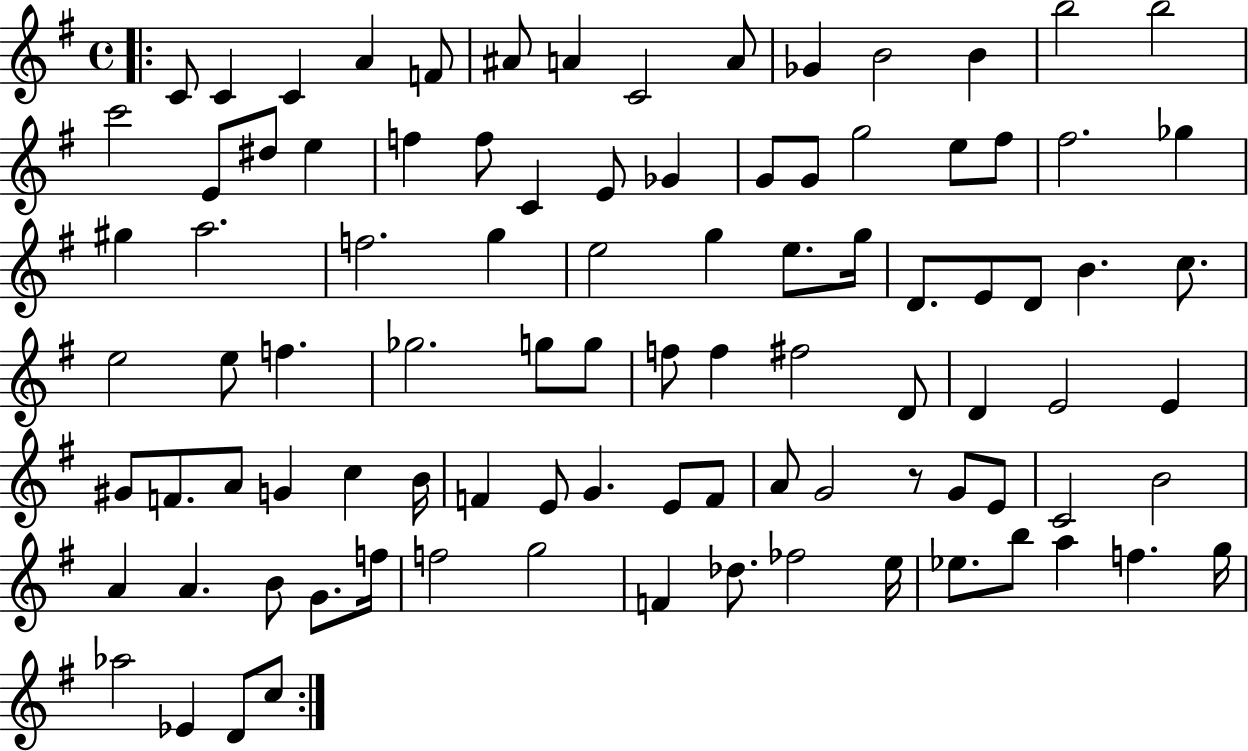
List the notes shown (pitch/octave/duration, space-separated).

C4/e C4/q C4/q A4/q F4/e A#4/e A4/q C4/h A4/e Gb4/q B4/h B4/q B5/h B5/h C6/h E4/e D#5/e E5/q F5/q F5/e C4/q E4/e Gb4/q G4/e G4/e G5/h E5/e F#5/e F#5/h. Gb5/q G#5/q A5/h. F5/h. G5/q E5/h G5/q E5/e. G5/s D4/e. E4/e D4/e B4/q. C5/e. E5/h E5/e F5/q. Gb5/h. G5/e G5/e F5/e F5/q F#5/h D4/e D4/q E4/h E4/q G#4/e F4/e. A4/e G4/q C5/q B4/s F4/q E4/e G4/q. E4/e F4/e A4/e G4/h R/e G4/e E4/e C4/h B4/h A4/q A4/q. B4/e G4/e. F5/s F5/h G5/h F4/q Db5/e. Fb5/h E5/s Eb5/e. B5/e A5/q F5/q. G5/s Ab5/h Eb4/q D4/e C5/e